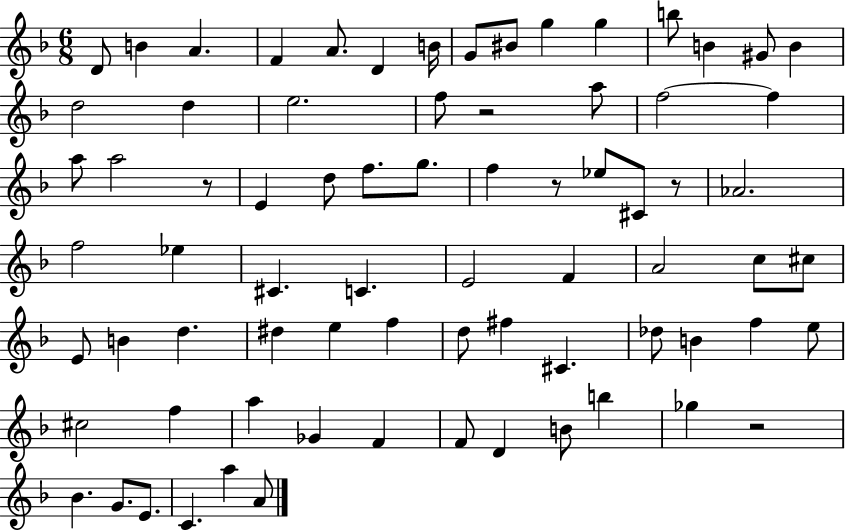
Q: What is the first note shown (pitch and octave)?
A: D4